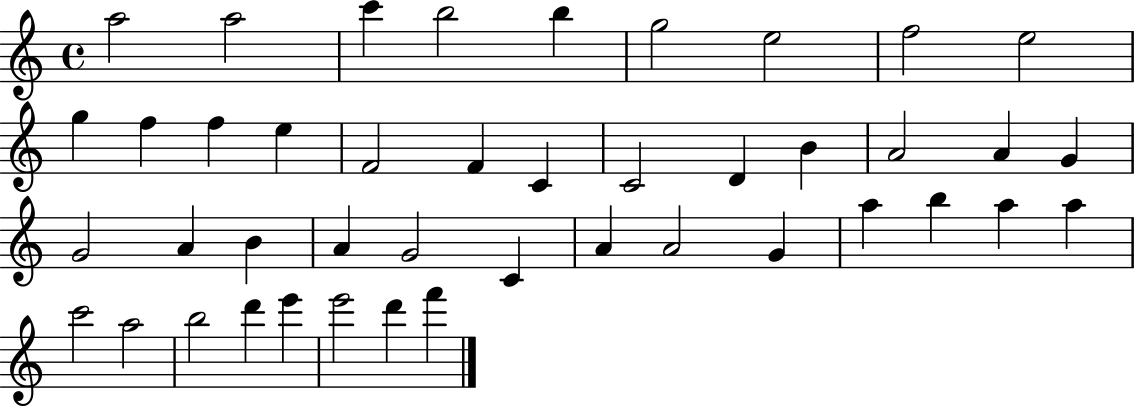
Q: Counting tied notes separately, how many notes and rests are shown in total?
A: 43